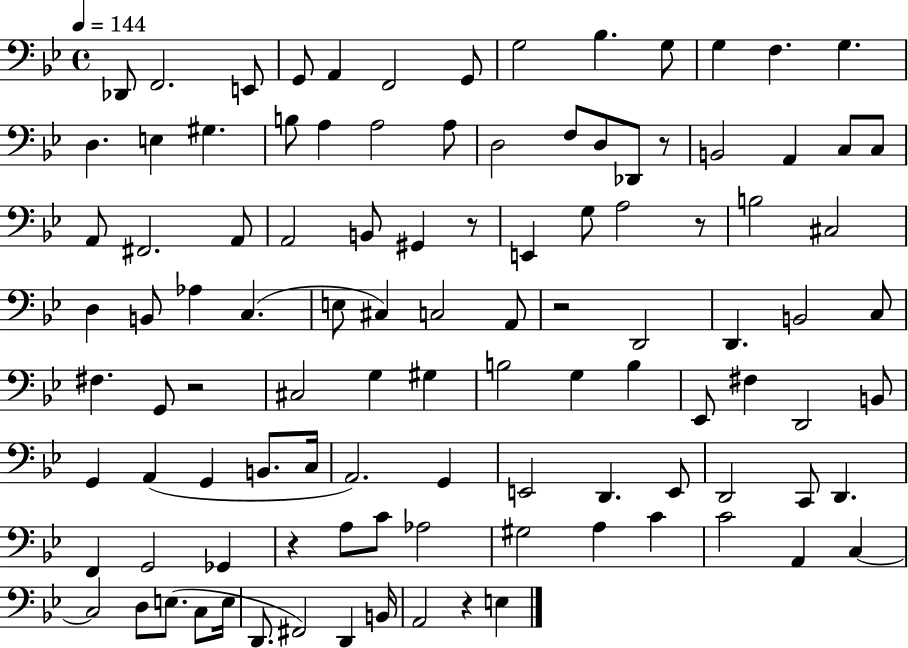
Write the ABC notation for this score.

X:1
T:
M:C
L:1/8
Q:1/4=144
K:Bb clef=bass
_D,, F,,6 =E,, | G,, A,,2 F,,4 G,, | G,4 B,3 G, | G,2 F,3 G,3 |
D,3 =E,2 ^G,3 | =B, A,2 A,4 A, | D,4 F, D, _D,, z | =B,,4 A,,2 C, C, |
A,, ^F,,6 A,, | A,,4 =B,, ^G,,2 z | =E,,2 G, A,4 z | =B,4 ^C,4 |
D,2 =B,, _A,2 (C,3 | =E, ^C,2) =C,4 A,, | z4 D,,4 | D,,3 =B,,4 C, |
^F,3 G,, z4 | ^C,4 G,2 ^G,2 | =B,4 G,2 =B,2 | E,, ^F,2 D,,4 =B,, |
G,,2 (A,,2 G,,2 =B,,3/2 C,/2 | A,,6) G,,2 | =E,,4 D,,3 =E,, | D,,4 C,, D,,3 |
F,,2 G,,4 _G,,2 | z2 A, C _A,4 | ^G,4 A,2 C2 | C4 A,,2 C,2- |
C,4 D, (=E,3/2 C, =E,/2 | D,,3/2 ^F,,4) D,,2 =B,,/2 | A,,4 z2 =E,2 |]